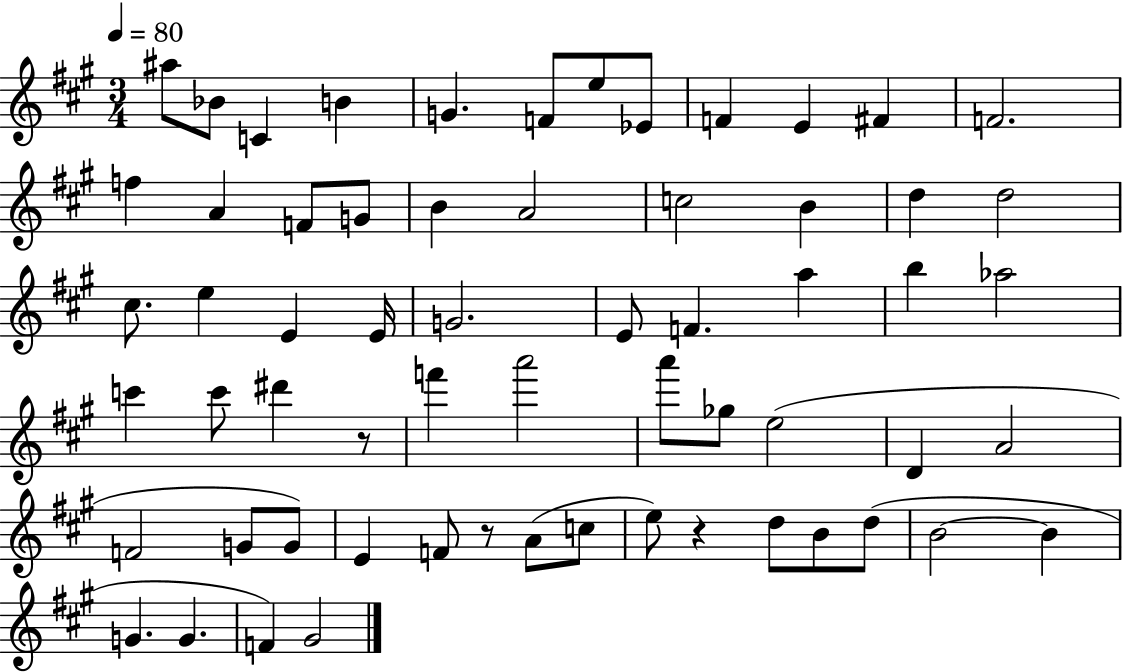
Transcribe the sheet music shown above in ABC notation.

X:1
T:
M:3/4
L:1/8
Q:1/4=80
K:A
^a _B =C2 =B2 | =G3 =F e _E | =F2 E2 ^F2 | =F6 |
=f2 A2 =F =G | B2 A4 | =c4 B2 | d2 d4 |
c3/2 e2 E2 E/2 | =G6 | E =F3 a2 | b2 _a4 |
=c'2 =c' ^d'2 z | =f'2 a'4 | a' _g (e4 | D2 A4 |
=F4 =G =G) | E2 =F z (A =c | e) z2 d B (d | B4- B2 |
=G3 =G3 | =F2) G4 |]